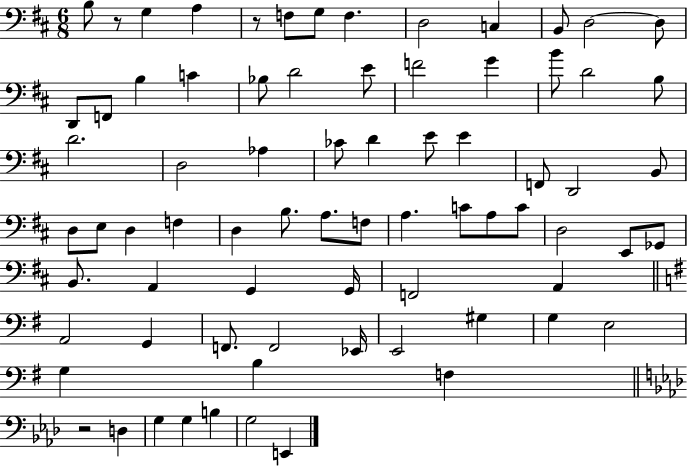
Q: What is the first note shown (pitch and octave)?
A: B3